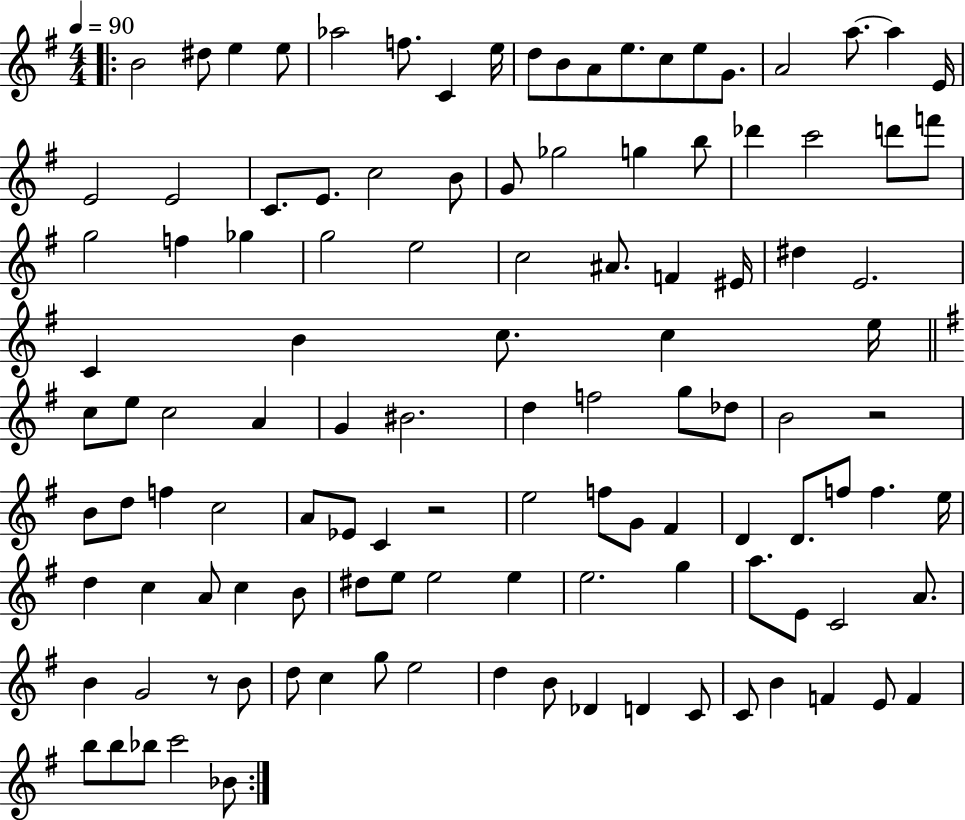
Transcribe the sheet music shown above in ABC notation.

X:1
T:
M:4/4
L:1/8
Q:1/4=90
K:G
|: B4 ^d e2 e | _a4 =f3/2 C2 e/2 | d B A e3/2 c e G3/2 | A4 a3/2- a2 E/2 |
E4 E4 | C3/2 E3/2 c4 B | G _g4 =g2 b | _d'2 c'4 =d' =f' |
g4 =f2 _g2 | g4 e4 | c4 ^A3/2 =F2 ^E/2 | ^d2 E6 |
C2 B2 c3/2 c2 e/2 ||
K:G
c e c4 A2 | G2 ^B6 | d2 =f4 g _d | B4 z4 |
B d =f2 c4 | A _E C2 z4 | e4 =f G ^F2 | D2 D3/2 =f =f3 e/2 |
d2 c2 A c2 B | ^d e e4 e2 | e6 g2 | a3/2 E C4 A3/2 |
B2 G4 z B | d c2 g e4 | d2 B _D2 =D2 C | C B2 =F2 E =F2 |
b b _b c'4 _B :|